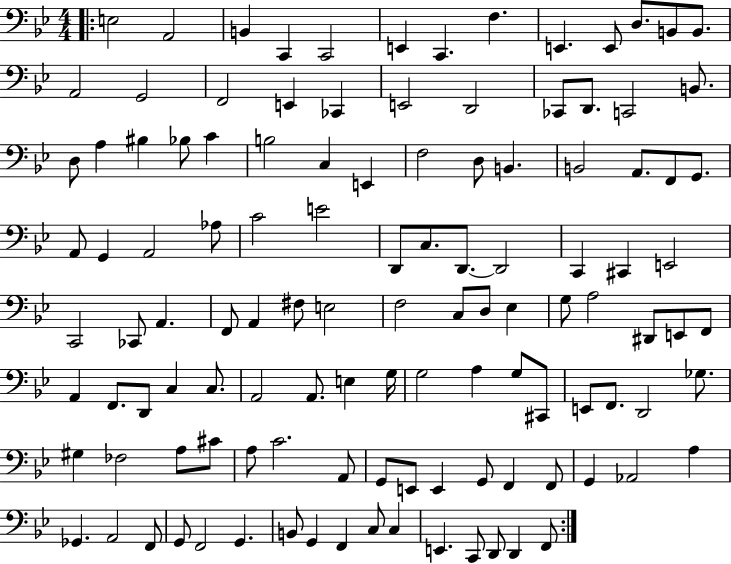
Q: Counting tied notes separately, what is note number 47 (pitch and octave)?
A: C3